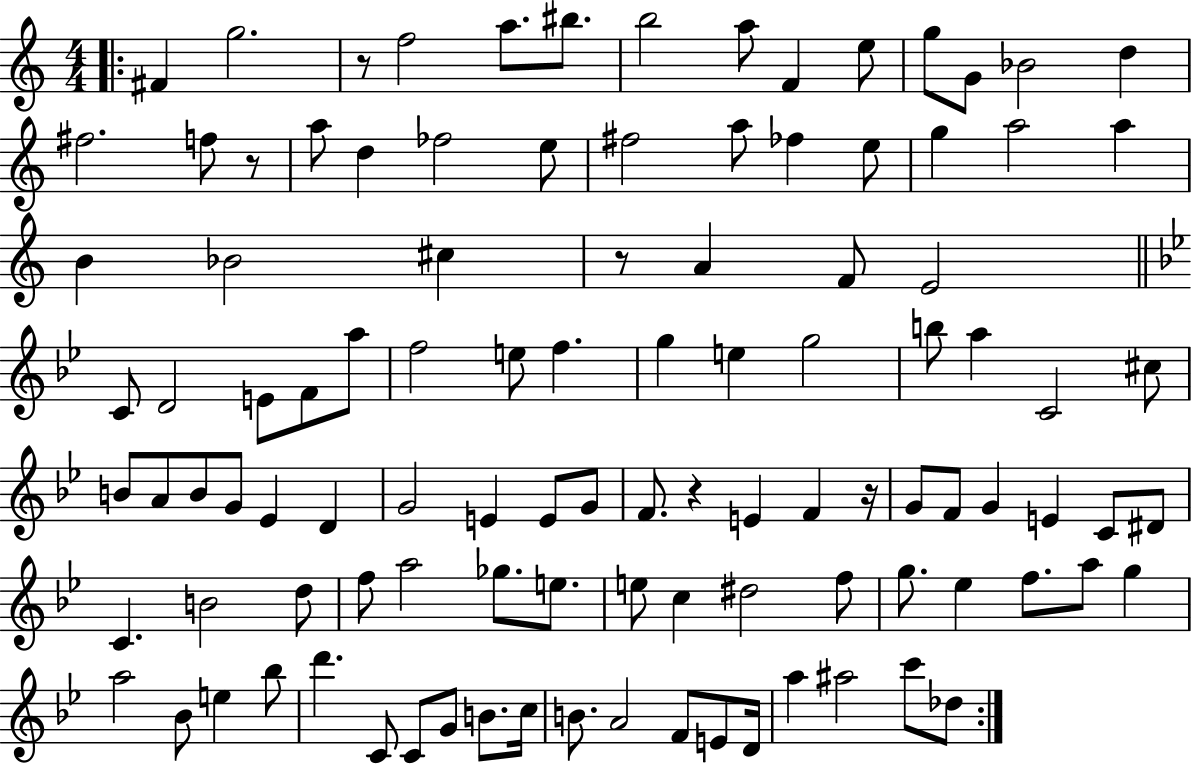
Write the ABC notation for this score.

X:1
T:
M:4/4
L:1/8
K:C
|: ^F2 g6 | z f4 a3/2 ^b3/2 | b4 a F2 e | g G _B4 d2 |
^f6 =f z | a d2 _f4 e | ^f4 a _f2 e | g2 a4 a2 |
B2 _B4 ^c2 | z A2 F E4 ||
K:Gm
C D4 =E F a | f4 =e f3 | g2 =e2 g4 | =b a2 C4 ^c |
=B A =B G E2 D2 | G4 =E2 =E G | F3/2 z2 =E2 F2 z/2 | G F G2 =E2 C ^D |
C3 =B4 d | f a4 _g3/2 =e3/2 | =e c2 ^d4 f | g3/2 e2 f3/2 a g2 |
a4 B =e2 b | d'3 C C G =B3/2 c/2 | =B3/2 A4 F =E D/2 | a2 ^a4 c' _d :|